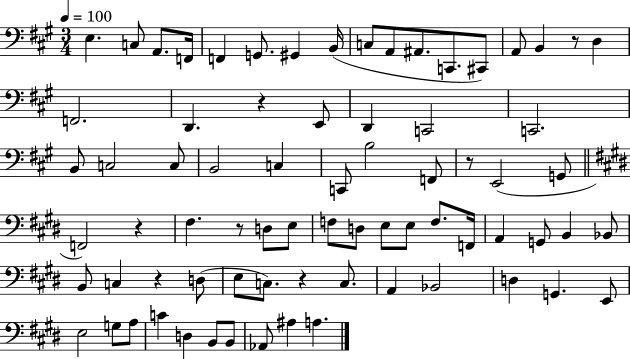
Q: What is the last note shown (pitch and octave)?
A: A3